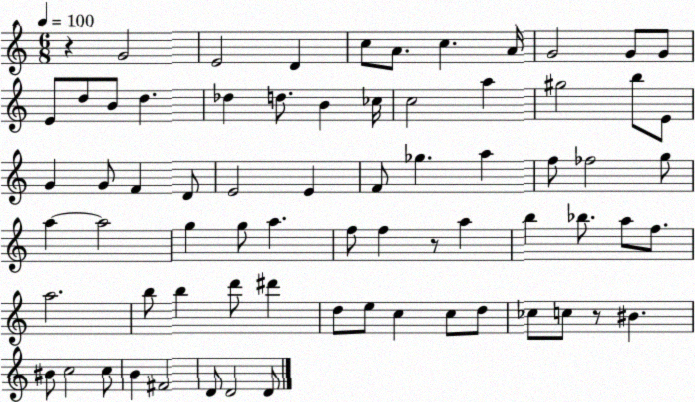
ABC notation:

X:1
T:
M:6/8
L:1/8
Q:1/4=100
K:C
z2 G4 | E4 D2 | c A3/2 c3 A/2 | G4 G G |
E d B d3 | _d2 =d3/2 B2 _c/2 | c4 a2 | ^g4 b E |
G2 G F2 D | E4 E2 | F _g3 a2 | f _f4 g |
a2- a4 | g2 g a3 | f f2 z a2 | b2 _b3/2 a f3/2 |
a6 | b b2 d' ^d'2 | d e c2 c d | _c =c z ^B3 |
^B c4 c | B2 ^F4 | D D4 D |]